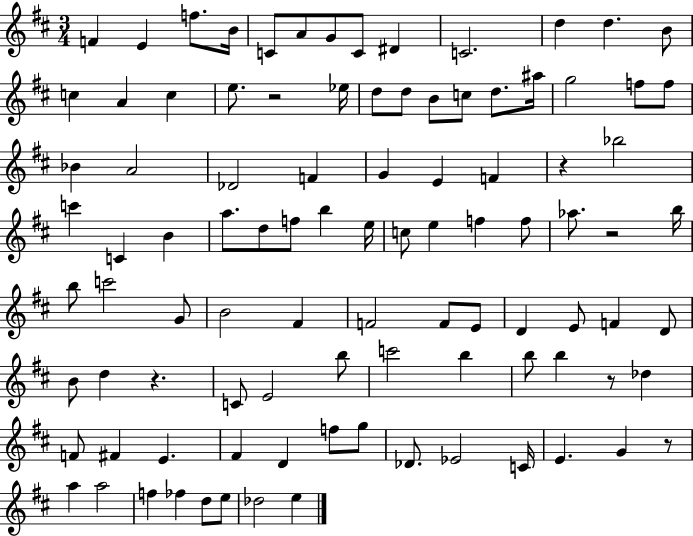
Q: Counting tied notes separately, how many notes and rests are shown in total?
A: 97